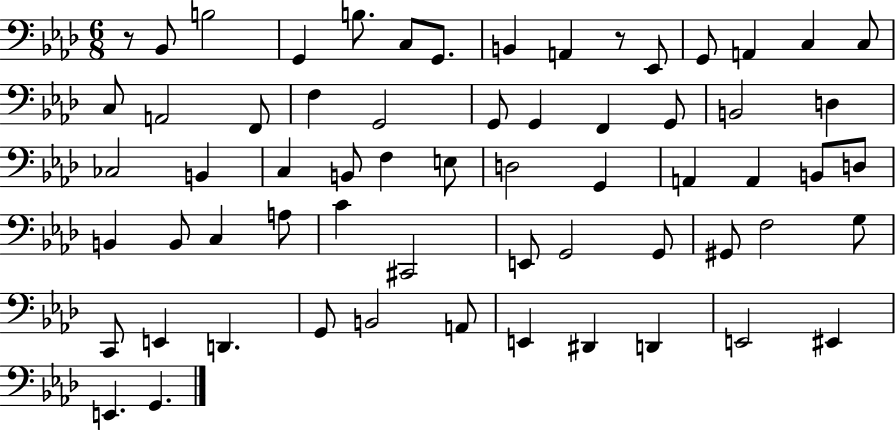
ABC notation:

X:1
T:
M:6/8
L:1/8
K:Ab clef=bass
z B,, =B,4 | G,,2 =B,3/2 C, G,,3/2 | =B,,2 =A,,2 z E,, | G,, =A,,2 C,2 C, |
C, =A,,4 F,, | F,2 G,,4 | G,, G,,2 F,,2 G,, | =B,,4 =D,2 |
_C,4 =B,,2 | C,2 =B,, F,2 =E, | =D,4 G,,2 | =A,,2 =A,,2 =B,, =D, |
=B,,2 =B,, C,2 =A, | C2 ^C,,4 | =E,, G,,4 G,, | ^G,, F,4 =G, |
C,, =E,,2 =D,,3 | G,, =B,,4 =A,, | =E,,2 ^D,,2 =D,,2 | =E,,4 ^E,,2 |
=E,,3 G,,3 |]